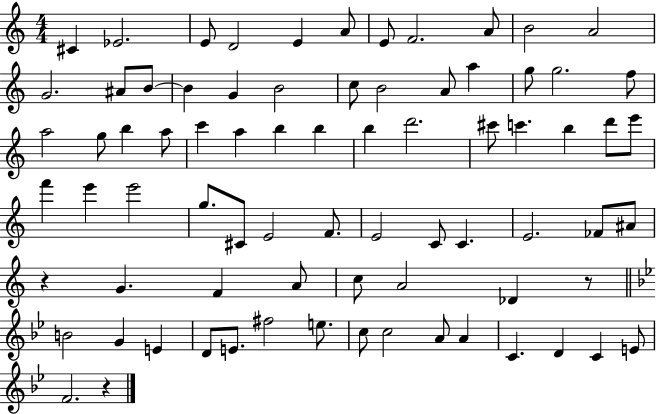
C#4/q Eb4/h. E4/e D4/h E4/q A4/e E4/e F4/h. A4/e B4/h A4/h G4/h. A#4/e B4/e B4/q G4/q B4/h C5/e B4/h A4/e A5/q G5/e G5/h. F5/e A5/h G5/e B5/q A5/e C6/q A5/q B5/q B5/q B5/q D6/h. C#6/e C6/q. B5/q D6/e E6/e F6/q E6/q E6/h G5/e. C#4/e E4/h F4/e. E4/h C4/e C4/q. E4/h. Fb4/e A#4/e R/q G4/q. F4/q A4/e C5/e A4/h Db4/q R/e B4/h G4/q E4/q D4/e E4/e. F#5/h E5/e. C5/e C5/h A4/e A4/q C4/q. D4/q C4/q E4/e F4/h. R/q